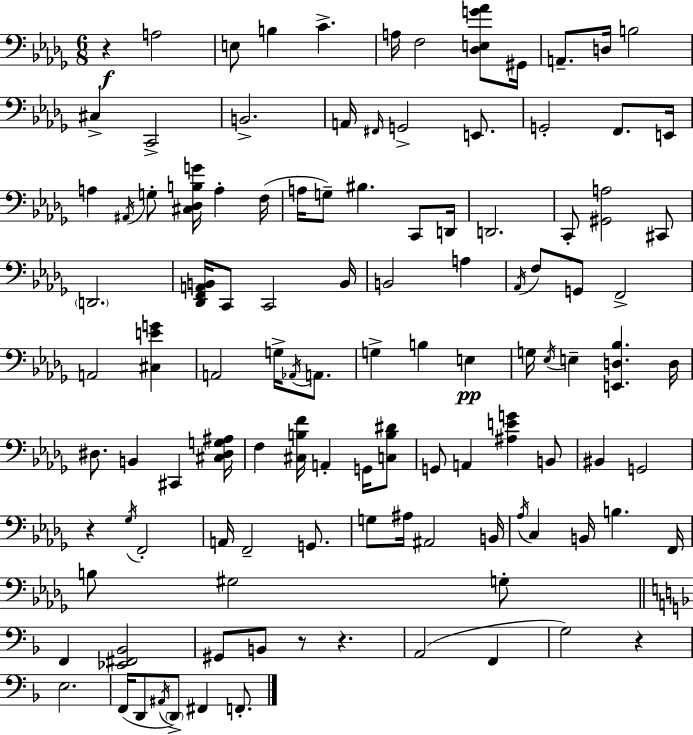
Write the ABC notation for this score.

X:1
T:
M:6/8
L:1/8
K:Bbm clef=bass
!f!z2 =A,4 | =E, =B,2 !accent!C3 | =A,/2 F,4 [D,=E,=G_A] ^G,,/2 | !tenuto!=A,,3/2 =D,/2 =B,4 |
!accent!^C,2 !accent!=C,,4 | !accent!=B,,6 | =A,,/2 {^F,,/2} !accent!=G,,4 =E,,3/2 | .=G,,4 F,,3/2 =E,,/2 |
=A,2 {/^A,,/2} .=G, [^C,D,=B,=G]/2 .=A,2 (F,/2 | =A,/2 !tenuto!=G,) ^B,3 C,, =D,,/2 | =D,,6 | .C,, [^G,,=A,]4 ^C,, |
=D,,6 | [D,,F,,=A,,=B,,]/2 C,, C,,4 =B,,/2 | =B,,4 =A,2 | {/A,,/2} F, =G,, !accent!F,,4 |
=A,,4 [^C,=E=G]2 | =A,,4 !accent!=G,/2 {/_A,,/2} =A,,3/2 | !accent!=G,2 =B,2 !pp!=E,2 | =G,/2 {/E,/2} !tenuto!=E,2 [=E,,=D,B,]3 =D,/2 |
^D,3/2 =B,,2 ^C,,2 [^C,^D,=G,^A,]/2 | F,2 [^C,=B,F]/2 .=A,,2 =G,,/2 [=C,=B,^D] | =G,, =A,,2 [^A,=E=G]2 =B,, | ^B,,2 =G,,4 |
z2 {/G,/2} .F,,4 | =A,,/2 !tenuto!F,,4 =G,,3/2 | =G, ^A,/2 ^A,,4 =B,,/2 | {/A,/2} C,2 =B,,/2 =B,3 F,,/2 |
=B, ^G,4 .=G, ||
K:F clef=bass
F,,2 [_E,,^F,,B,,]4 | ^G,, =B,, z z3 | (A,,4 F,,2 | G,4) z2 |
E,6 | (F,,/2 D,, {/^A,,/2} !accent!D,,) ^F,,2 .=F,,3/2 |]